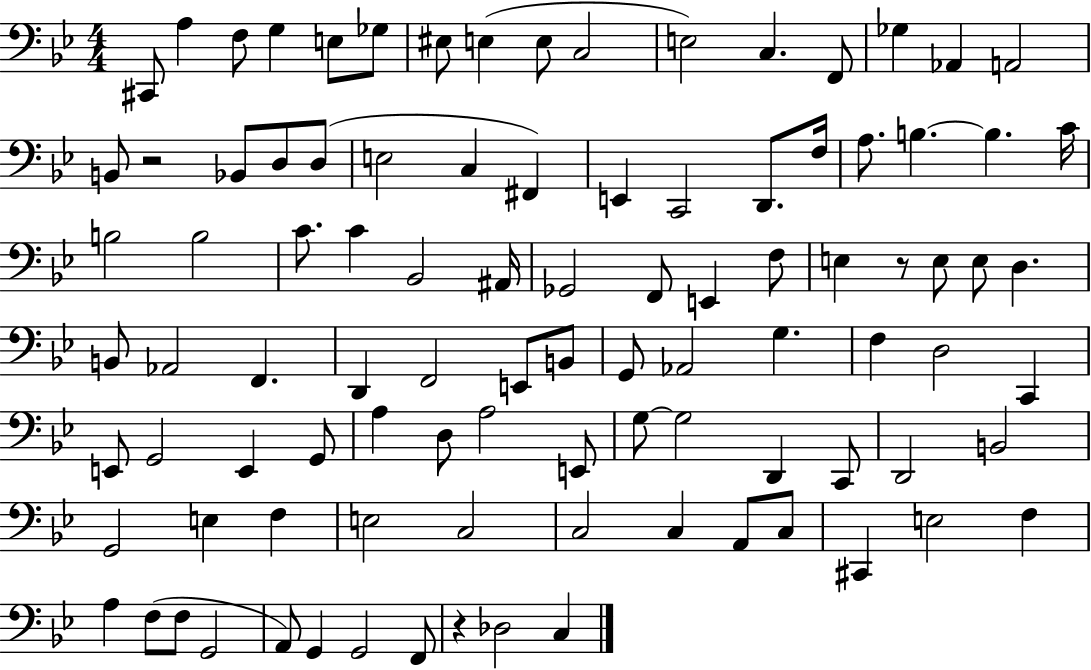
X:1
T:
M:4/4
L:1/8
K:Bb clef=bass
^C,, A,2 F, G,2 =E, _G, | ^E, (=E,2 =E, C,4 | =E,4) C,3 F,, | _G,2 _A,,2 =A,,4 |
=B,, z4 _B,, D, (D, | =E,4 C,2 ^F,,2) | =E,,2 C,,4 D,,3/2 F,/2 | A,3/2 =B,3- =B,3 C/2 |
=B,4 =B,4 | C3/2 C2 B,,4 ^A,,/2 | _G,,4 F,, =E,,2 F, | =E,2 z =E, =E, D,3 |
=B,, _A,,4 F,,3 | D,,2 F,,4 =E,, =B,, | G,, _A,,4 G,3 | F,2 D,4 C,,2 |
=E,, G,,4 =E,,2 G,, | A,2 D, A,4 =E,, | G,- G,4 D,,2 C,, | D,,4 =B,,4 |
G,,4 =E,2 F,2 | =E,4 C,4 | C,4 C,2 A,, C, | ^C,,2 =E,4 F,2 |
A,2 (F, F, G,,4 | A,,) G,,2 G,,4 F,, | z2 _D,4 C,2 |]